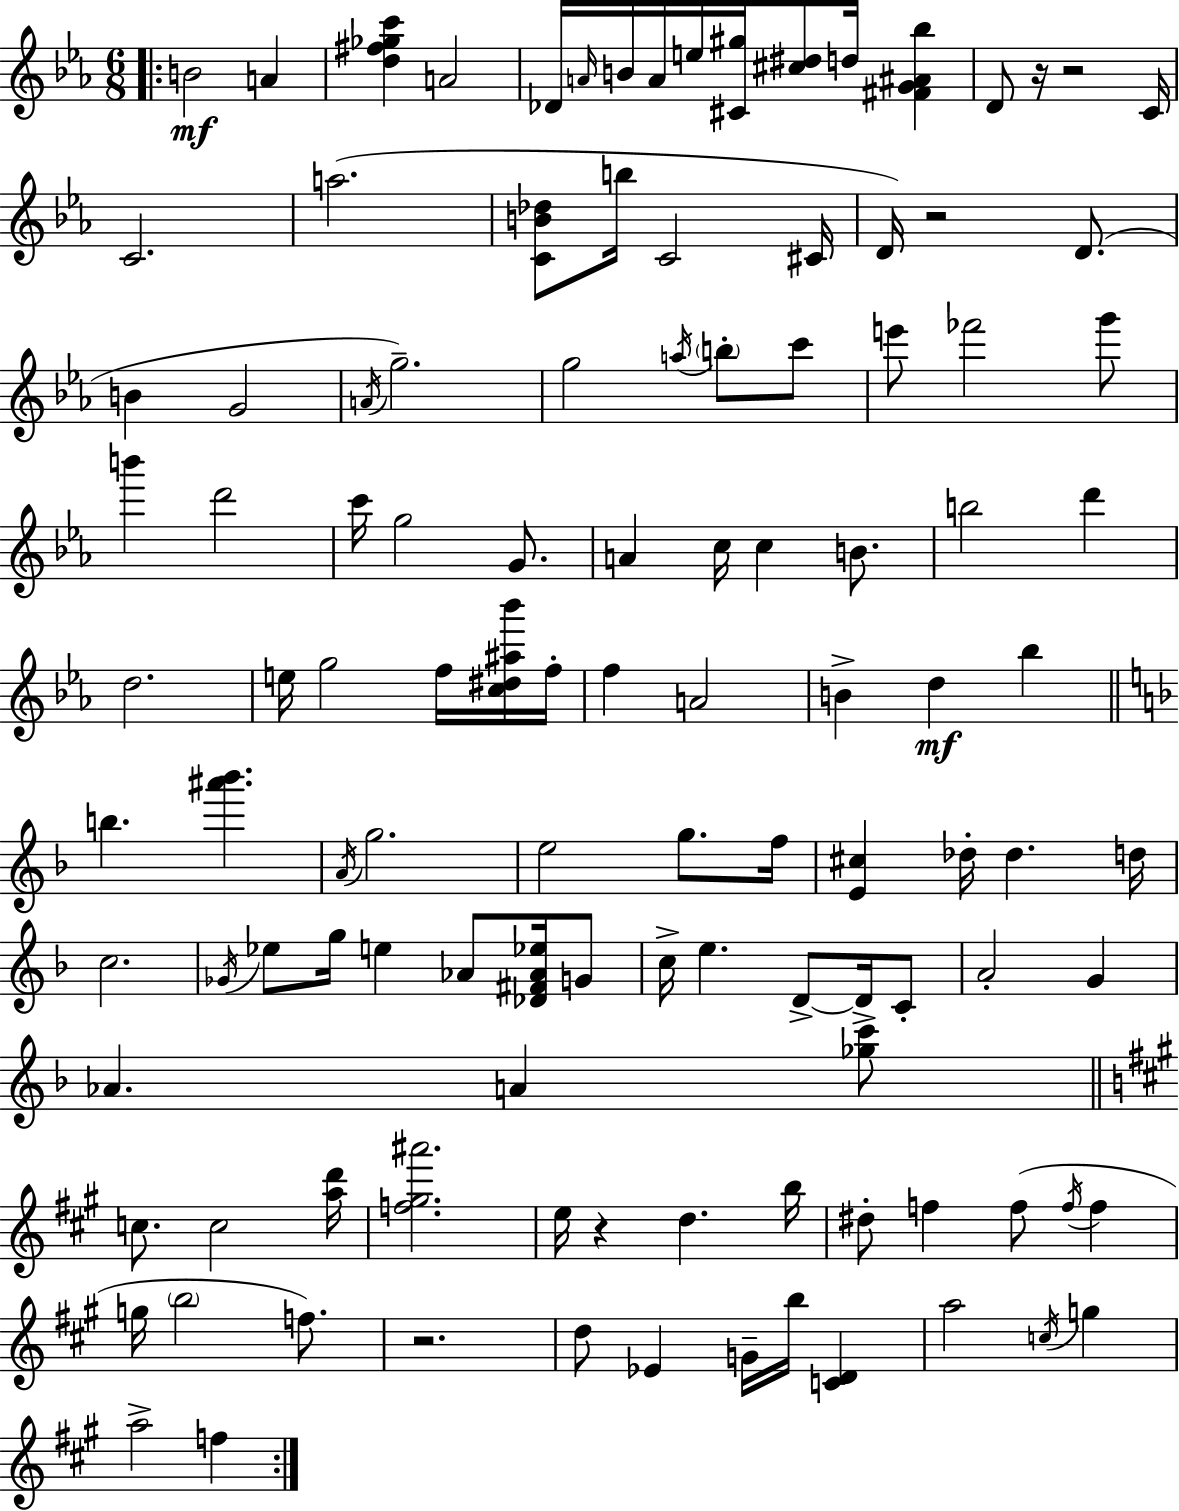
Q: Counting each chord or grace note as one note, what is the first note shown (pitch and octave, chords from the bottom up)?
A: B4